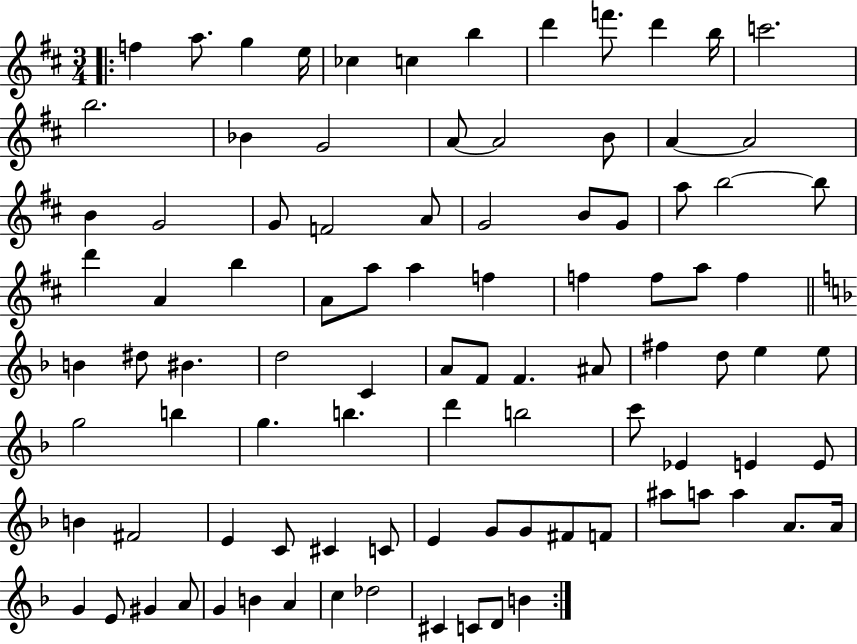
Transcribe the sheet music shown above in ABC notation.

X:1
T:
M:3/4
L:1/8
K:D
|: =f2 a3/2 g2 e/2 | _c2 =c2 b2 | d'2 =f'3/2 d'2 b/2 | =c'6 |
b6 | _B2 G4 | A- A4 B | A2- A4 |
B2 G4 | G =F4 A | G4 B G | a b4- b |
d'2 A2 b2 | A a a2 =f2 | =f2 =f a =f2 ||
K:F
=B2 ^d ^B3 | d4 C2 | A F F3 ^A | ^f2 d e2 e |
g4 =b2 | g3 =b3 | d'2 =b4 | c' _E2 =E2 =E |
=B2 ^F4 | E2 C ^C2 =C | E2 G G ^F =F | ^a =a =a2 =A3/2 =A/2 |
G2 E ^G2 A | G2 =B2 A2 | c2 _d4 | ^C2 =C D =B2 :|